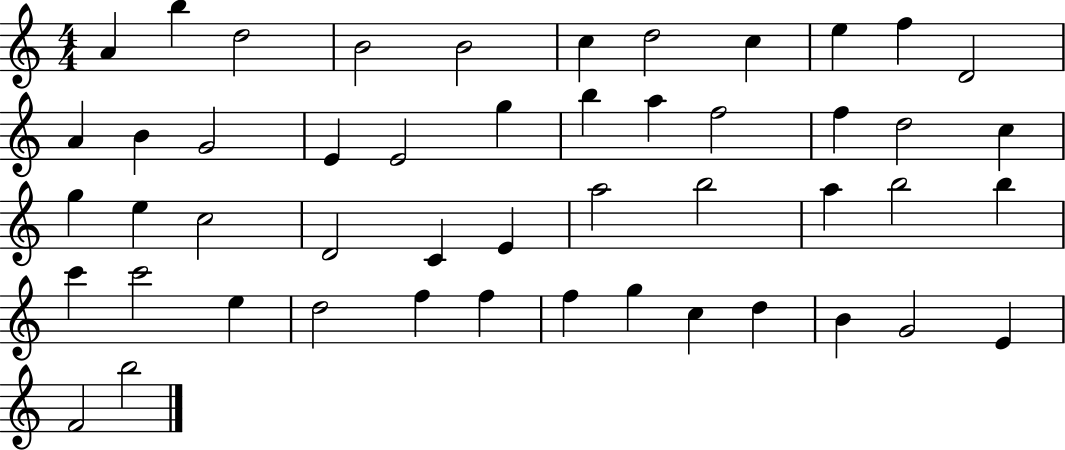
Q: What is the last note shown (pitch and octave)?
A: B5